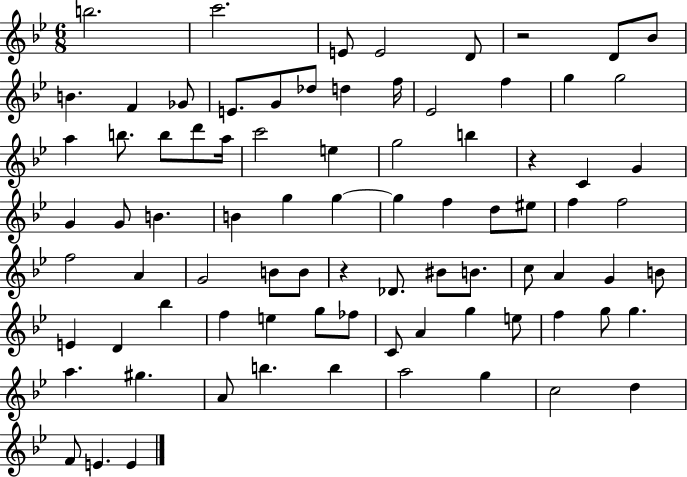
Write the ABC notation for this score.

X:1
T:
M:6/8
L:1/8
K:Bb
=b6 | c'6 | =E =E4 D | z4 D B |
=B3 F2 _G | =E3/2 G _d =d2 f/2 | E4 f2 | g2 g4 |
a2 =b3/2 =b d' a/2 | c'4 =e2 | g4 =b2 | z2 C2 G2 |
G2 G =B3 | =B2 g2 g2- | g2 f2 d ^e | f2 f4 |
f4 A2 | G4 =B =B | z2 _D3/2 ^B =B3/2 | c A2 G2 =B |
=E2 D2 b2 | f2 =e2 g _f | C A2 g2 =e | f2 g g3 |
a3 ^g3 | A =b3 =b2 | a4 g2 | c4 d2 |
F =E3 =E2 |]